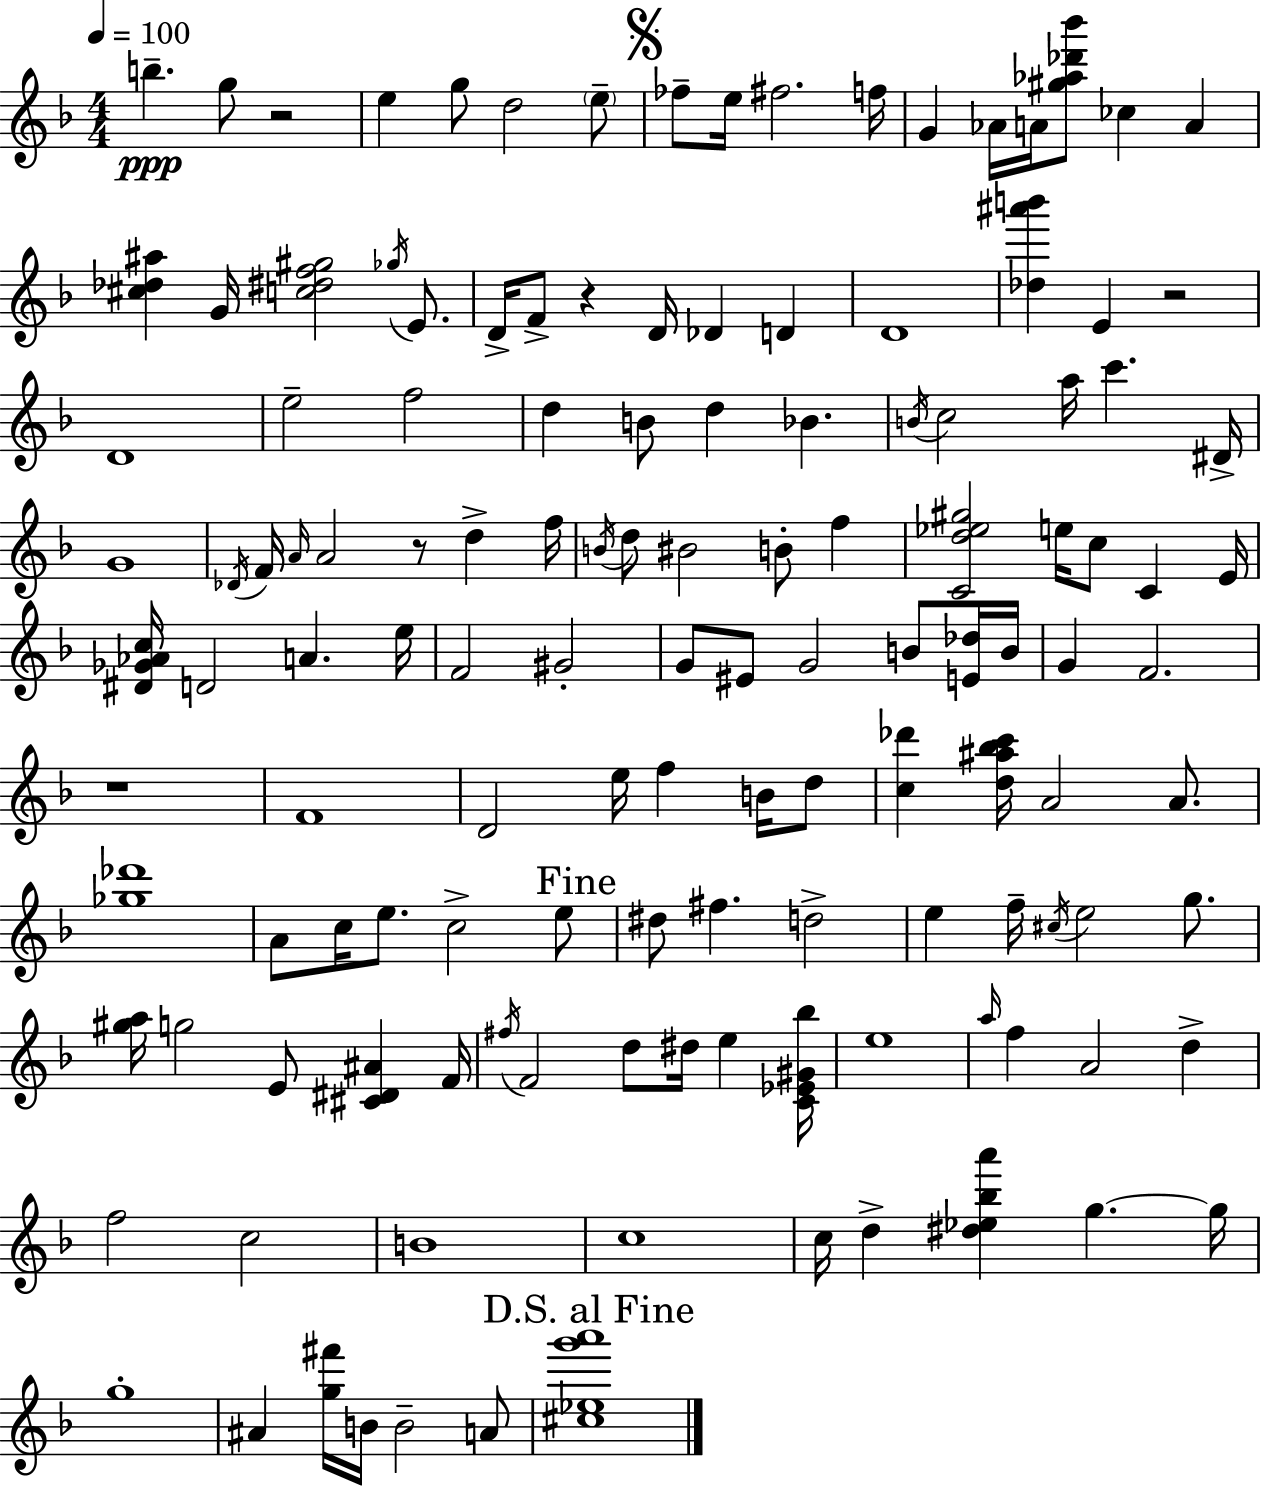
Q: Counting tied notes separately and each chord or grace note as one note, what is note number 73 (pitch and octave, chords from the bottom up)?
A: F4